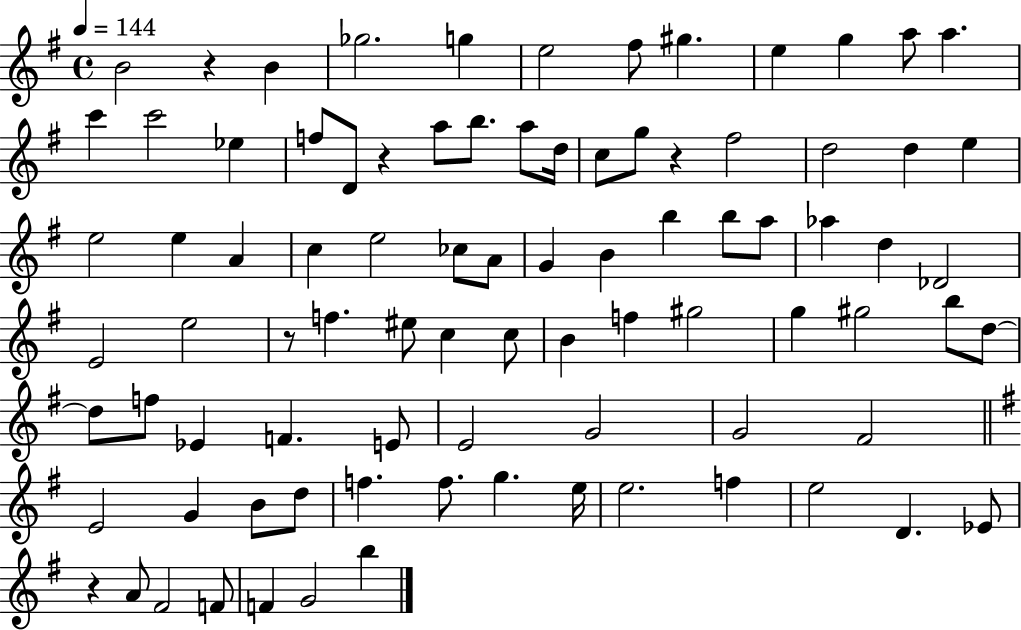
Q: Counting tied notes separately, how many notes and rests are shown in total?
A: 87